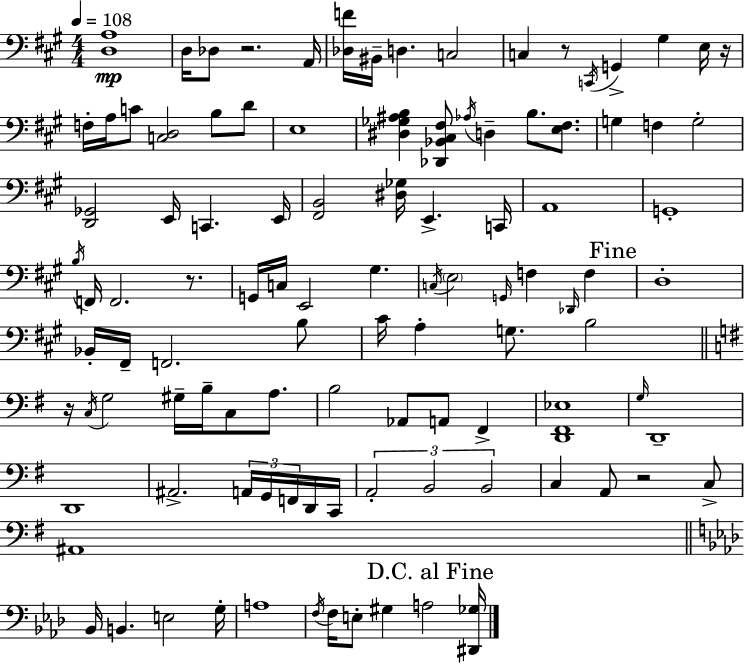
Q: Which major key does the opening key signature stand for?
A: A major